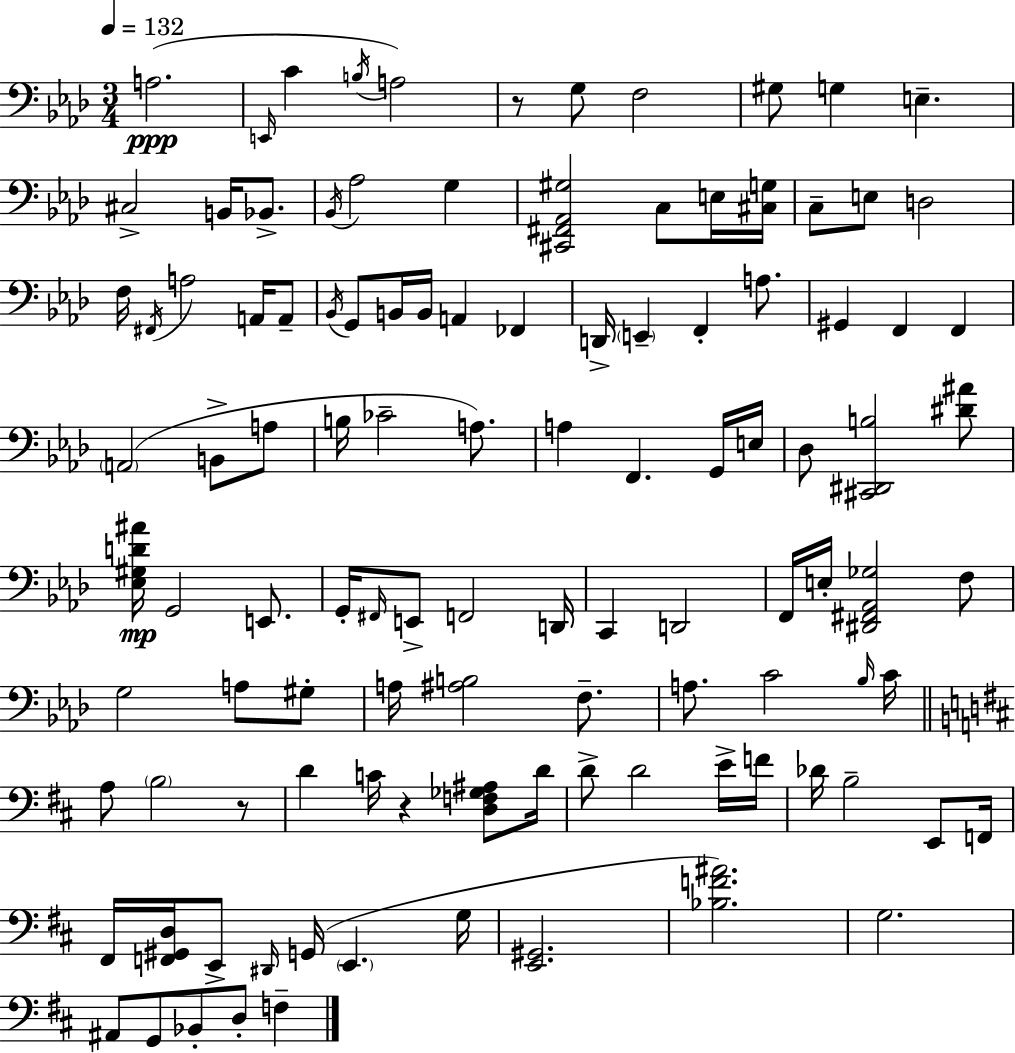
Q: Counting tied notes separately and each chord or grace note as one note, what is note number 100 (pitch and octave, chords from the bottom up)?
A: [E2,G#2]